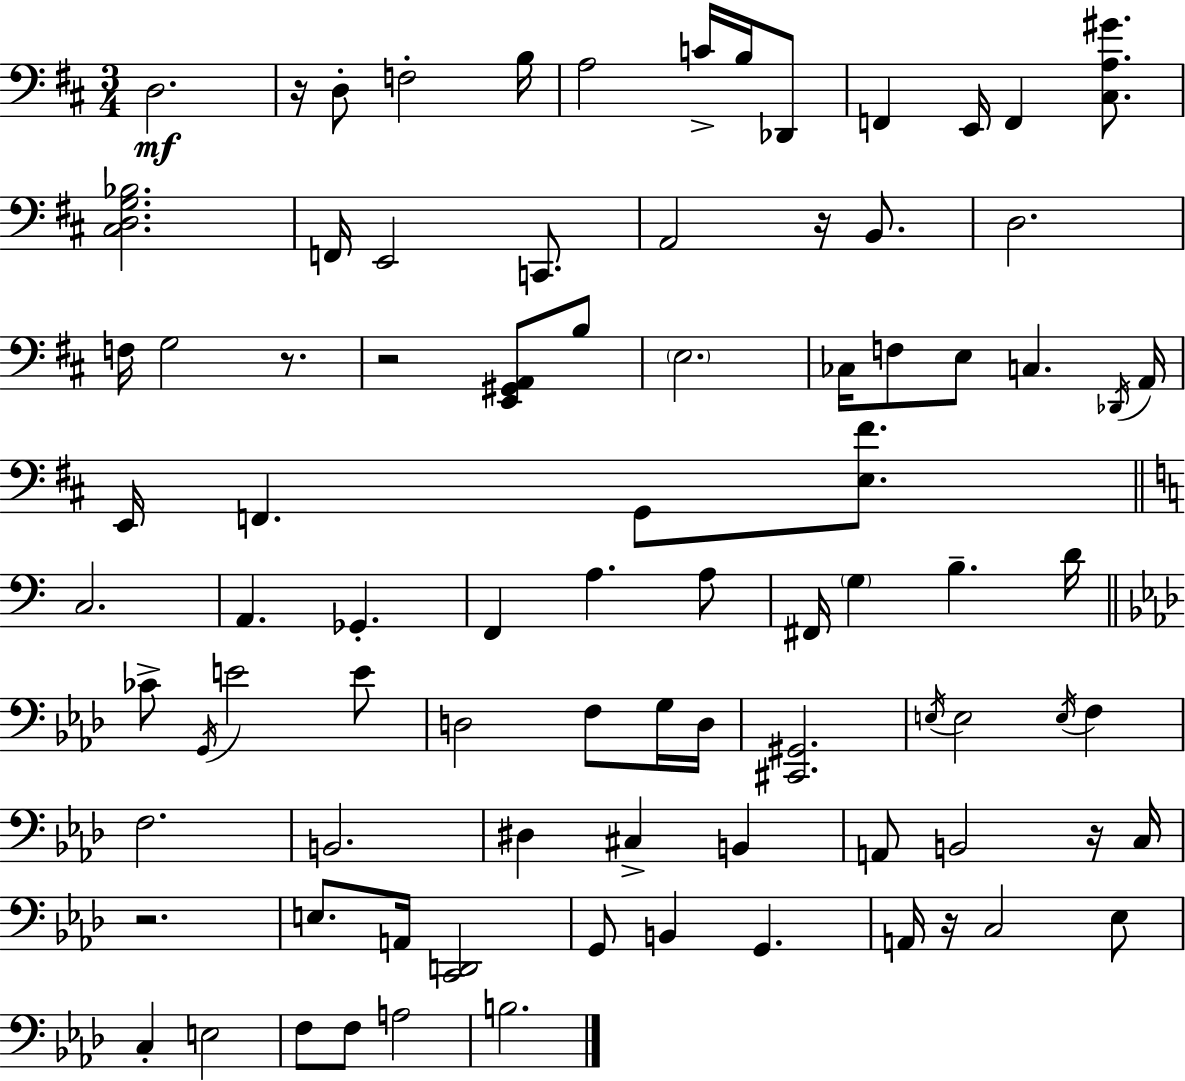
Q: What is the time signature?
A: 3/4